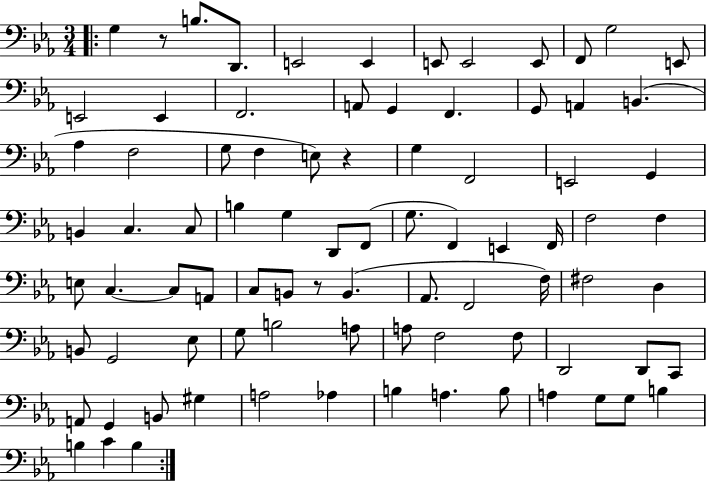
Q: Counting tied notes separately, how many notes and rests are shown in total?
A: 85